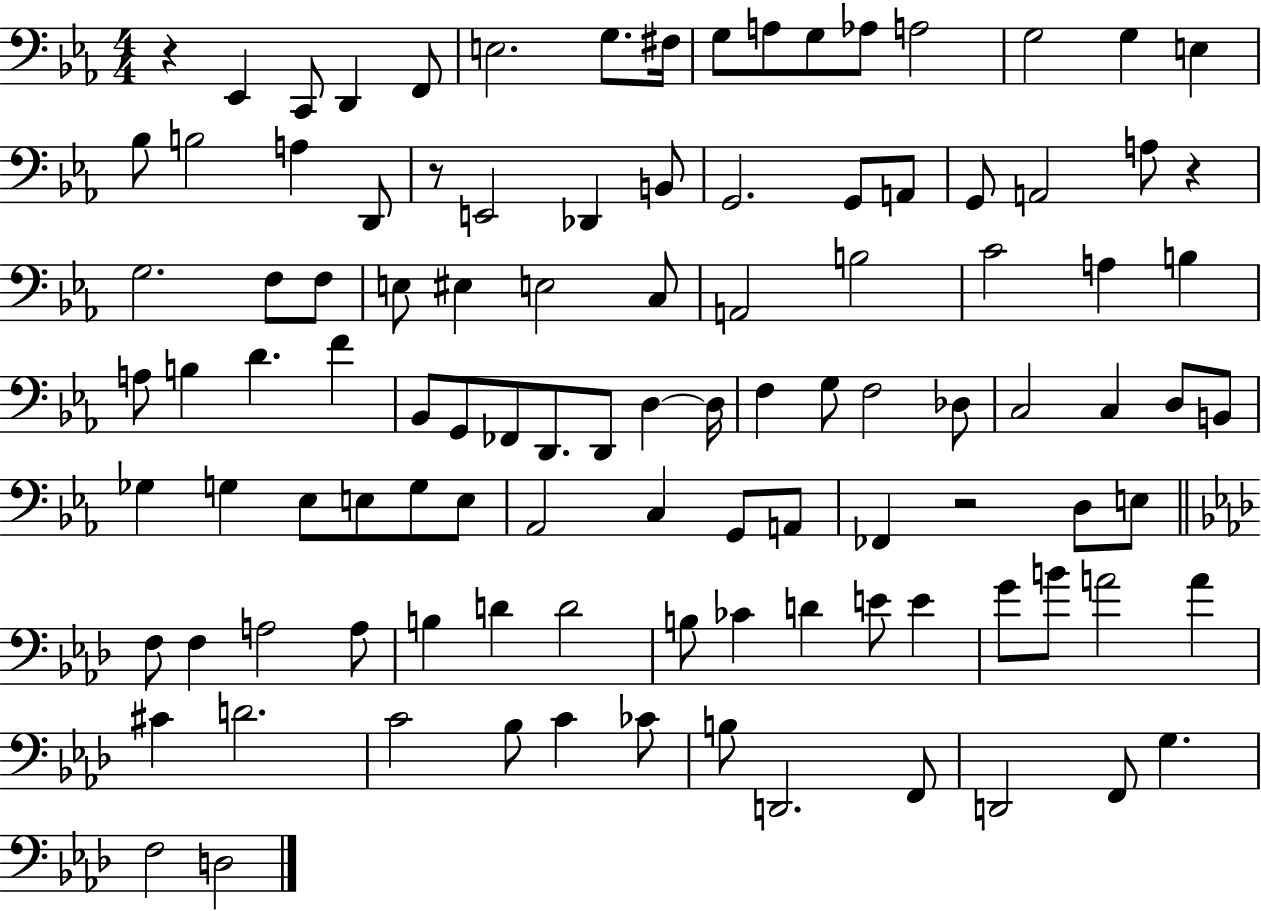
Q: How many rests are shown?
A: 4